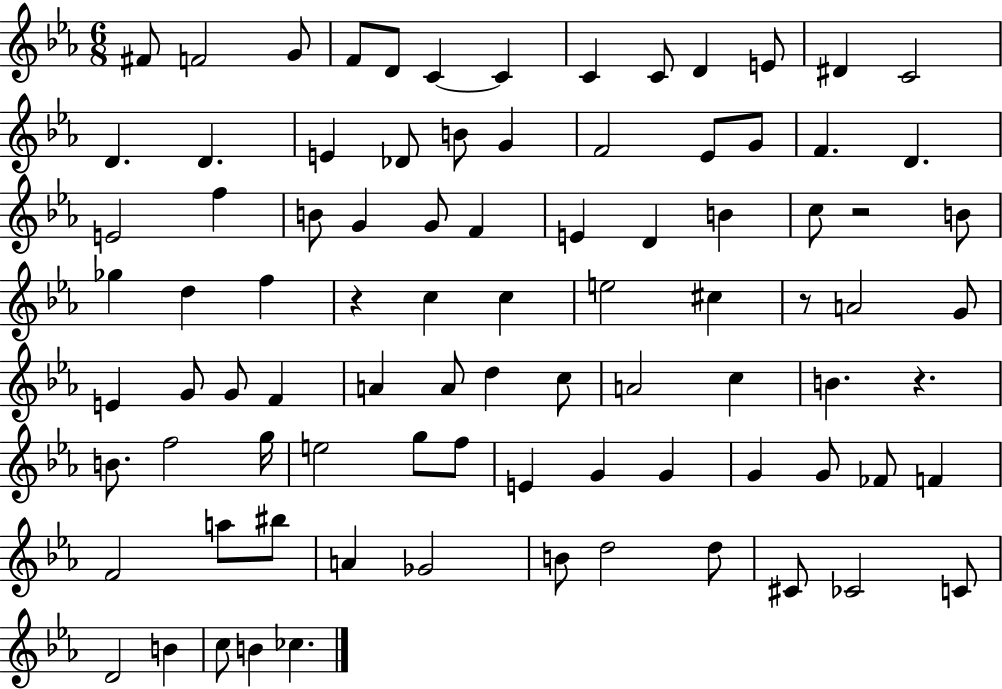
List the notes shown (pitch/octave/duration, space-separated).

F#4/e F4/h G4/e F4/e D4/e C4/q C4/q C4/q C4/e D4/q E4/e D#4/q C4/h D4/q. D4/q. E4/q Db4/e B4/e G4/q F4/h Eb4/e G4/e F4/q. D4/q. E4/h F5/q B4/e G4/q G4/e F4/q E4/q D4/q B4/q C5/e R/h B4/e Gb5/q D5/q F5/q R/q C5/q C5/q E5/h C#5/q R/e A4/h G4/e E4/q G4/e G4/e F4/q A4/q A4/e D5/q C5/e A4/h C5/q B4/q. R/q. B4/e. F5/h G5/s E5/h G5/e F5/e E4/q G4/q G4/q G4/q G4/e Fb4/e F4/q F4/h A5/e B#5/e A4/q Gb4/h B4/e D5/h D5/e C#4/e Cb4/h C4/e D4/h B4/q C5/e B4/q Cb5/q.